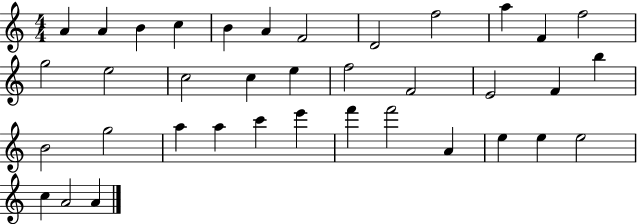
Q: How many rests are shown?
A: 0